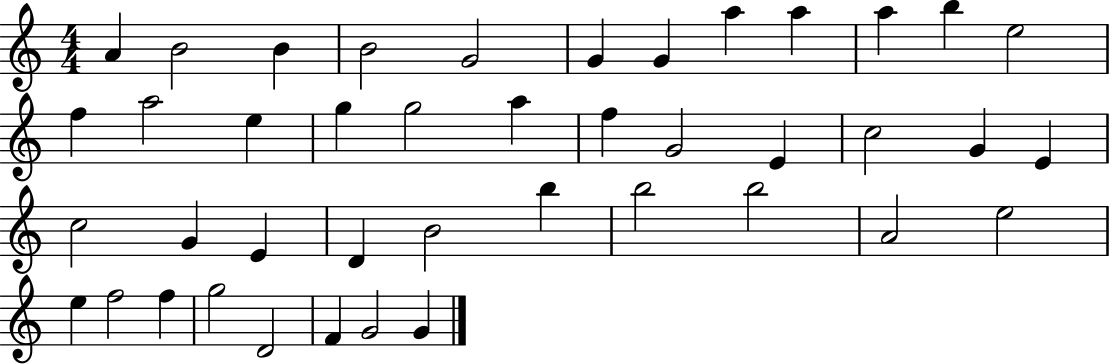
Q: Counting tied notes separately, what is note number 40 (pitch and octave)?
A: F4